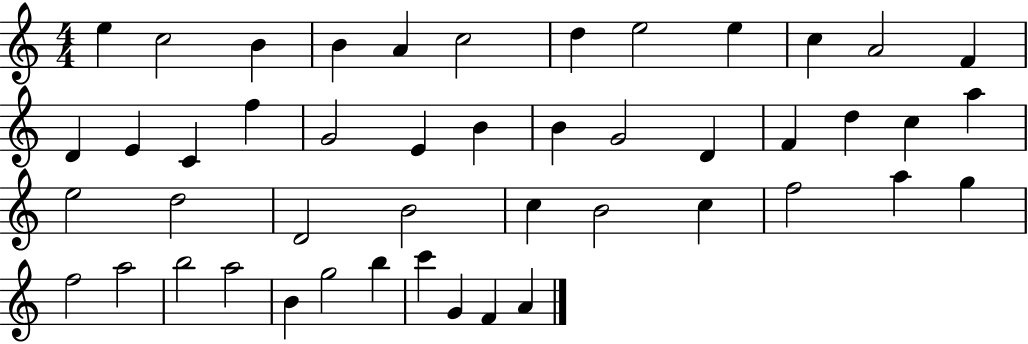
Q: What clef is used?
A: treble